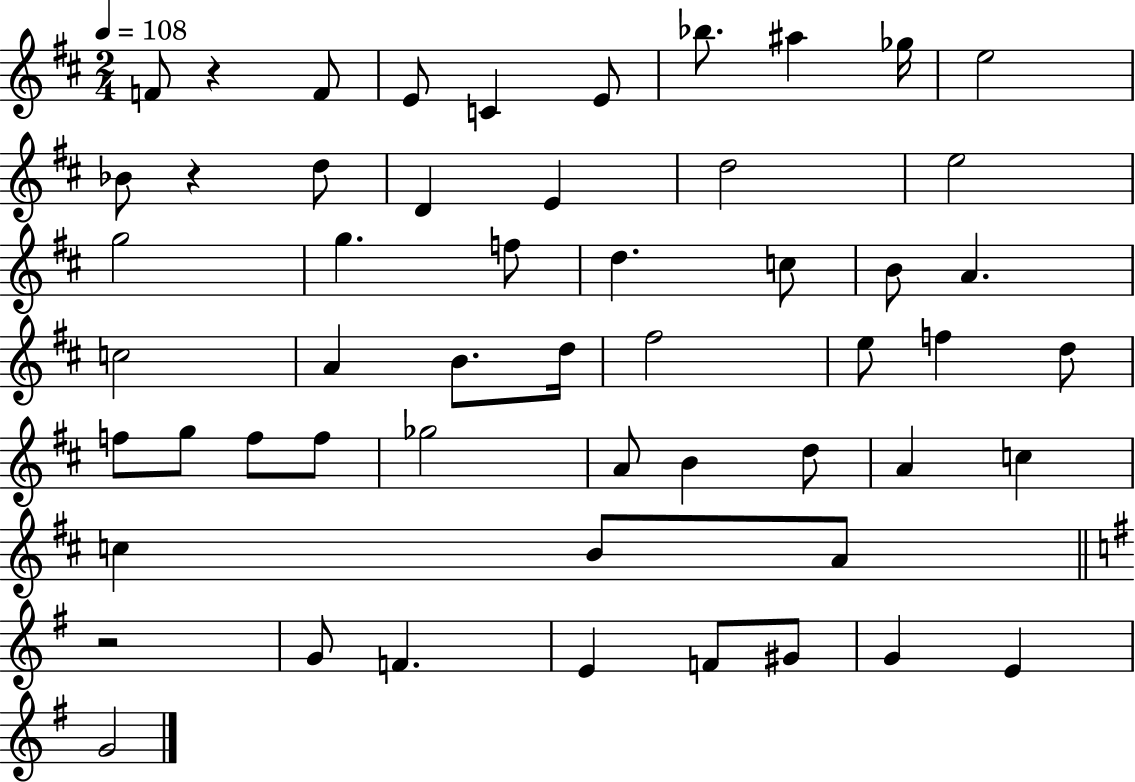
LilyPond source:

{
  \clef treble
  \numericTimeSignature
  \time 2/4
  \key d \major
  \tempo 4 = 108
  f'8 r4 f'8 | e'8 c'4 e'8 | bes''8. ais''4 ges''16 | e''2 | \break bes'8 r4 d''8 | d'4 e'4 | d''2 | e''2 | \break g''2 | g''4. f''8 | d''4. c''8 | b'8 a'4. | \break c''2 | a'4 b'8. d''16 | fis''2 | e''8 f''4 d''8 | \break f''8 g''8 f''8 f''8 | ges''2 | a'8 b'4 d''8 | a'4 c''4 | \break c''4 b'8 a'8 | \bar "||" \break \key g \major r2 | g'8 f'4. | e'4 f'8 gis'8 | g'4 e'4 | \break g'2 | \bar "|."
}